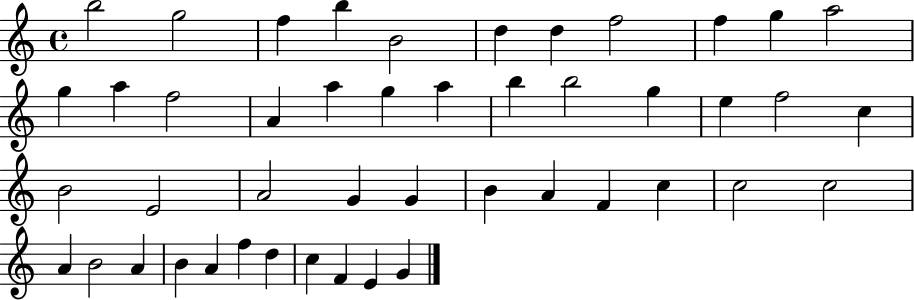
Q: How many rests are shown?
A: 0